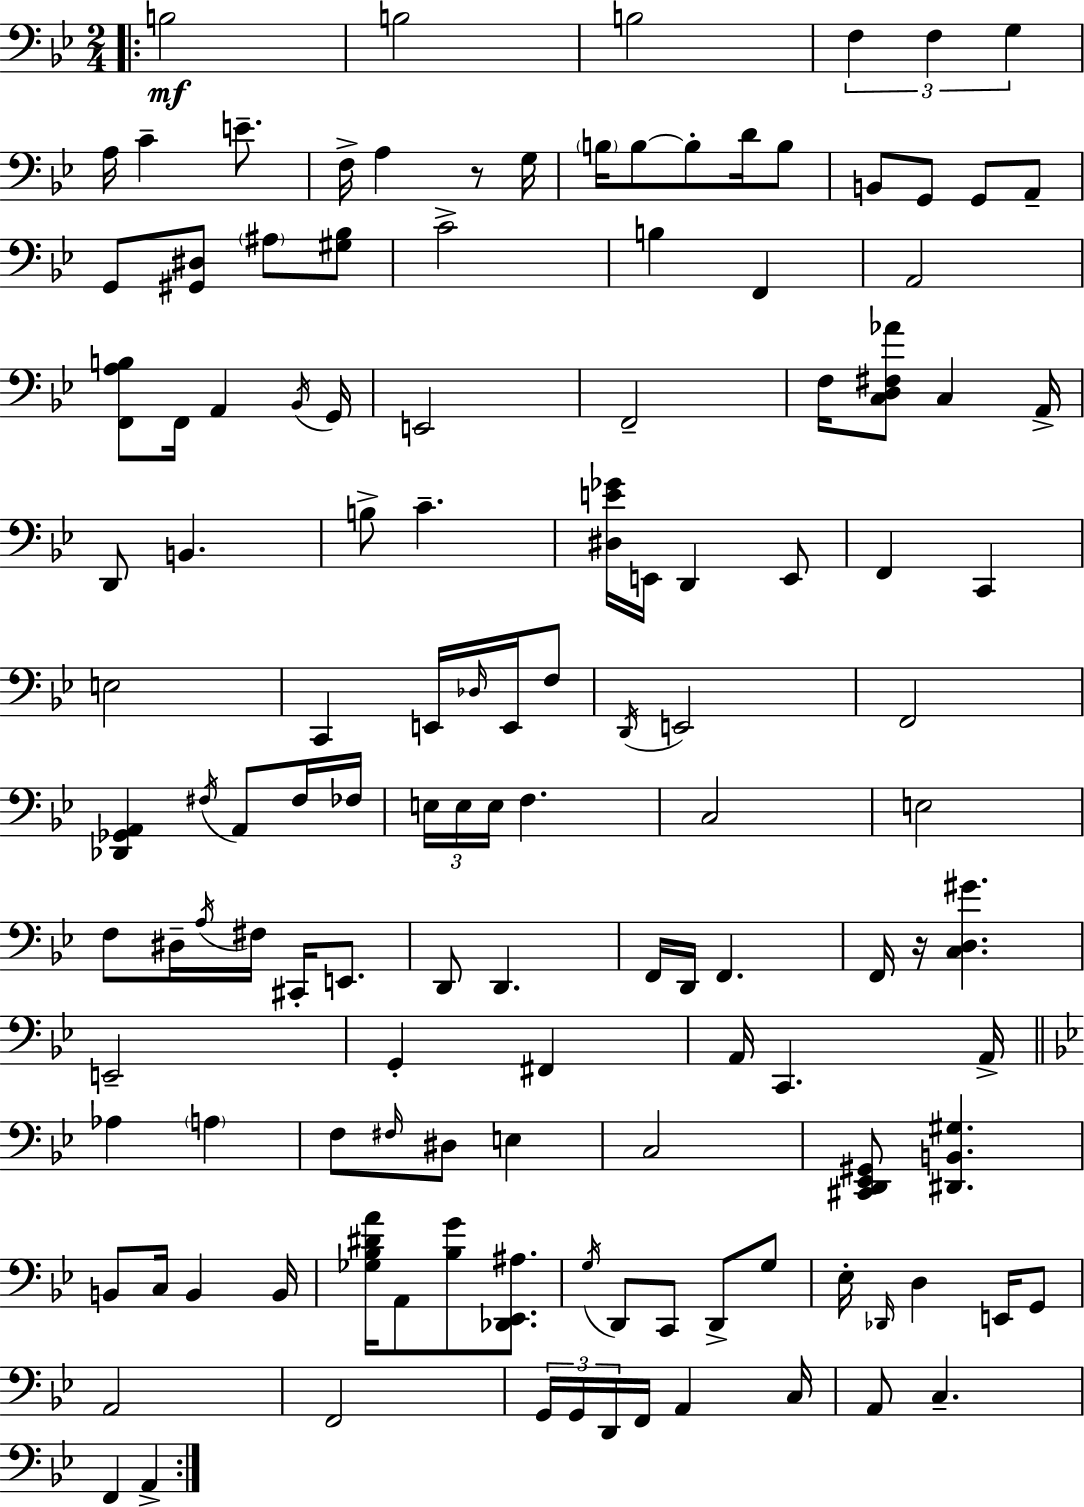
B3/h B3/h B3/h 3(F3/q F3/q G3/q) A3/s C4/q E4/e. F3/s A3/q R/e G3/s B3/s B3/e B3/e D4/s B3/e B2/e G2/e G2/e A2/e G2/e [G#2,D#3]/e A#3/e [G#3,Bb3]/e C4/h B3/q F2/q A2/h [F2,A3,B3]/e F2/s A2/q {Bb2/s} G2/s E2/h F2/h F3/s [C3,D3,F#3,Ab4]/e C3/q A2/s D2/e B2/q. B3/e C4/q. [D#3,E4,Gb4]/s E2/s D2/q E2/e F2/q C2/q E3/h C2/q E2/s {Db3/s} E2/s F3/e {D2/s} E2/h F2/h [Db2,Gb2,A2]/q {F#3/s} A2/e F#3/s Fb3/s 3(E3/s E3/s E3/s) F3/q. C3/h E3/h F3/e D#3/s {A3/s} F#3/s C#2/s E2/e. D2/e D2/q. F2/s D2/s F2/q. F2/s R/s [C3,D3,G#4]/q. E2/h G2/q F#2/q A2/s C2/q. A2/s Ab3/q A3/q F3/e {F#3/s} D#3/e E3/q C3/h [C#2,D2,Eb2,G#2]/e [D#2,B2,G#3]/q. B2/e C3/s B2/q B2/s [Gb3,Bb3,D#4,A4]/s A2/e [Bb3,G4]/e [Db2,Eb2,A#3]/e. {G3/s} D2/e C2/e D2/e G3/e Eb3/s {Db2/s} D3/q E2/s G2/e A2/h F2/h 3(G2/s G2/s D2/s) F2/s A2/q C3/s A2/e C3/q. F2/q A2/q